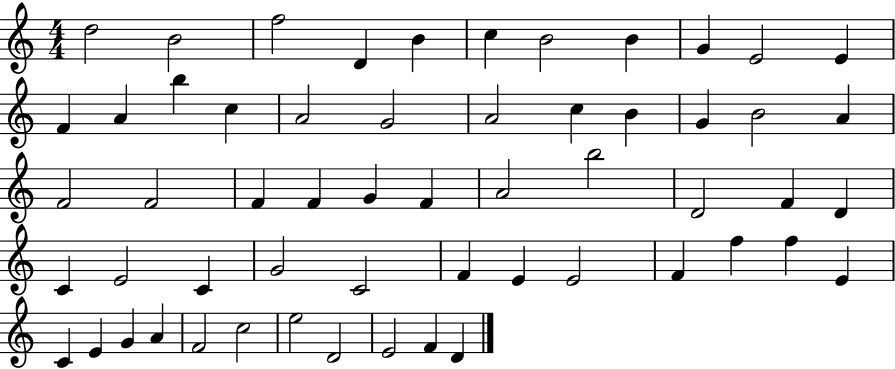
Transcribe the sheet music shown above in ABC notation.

X:1
T:
M:4/4
L:1/8
K:C
d4 B4 | f4 D2 B2 | c2 B4 B2 | G2 E4 E2 |
F2 A2 b2 c2 | A4 G4 | A4 c2 B2 | G2 B4 A2 |
F4 F4 | F2 F2 G2 F2 | A4 b4 | D4 F2 D2 |
C2 E4 C2 | G4 C4 | F2 E2 E4 | F2 f2 f2 E2 |
C2 E2 G2 A2 | F4 c4 | e4 D4 | E4 F2 D2 |]